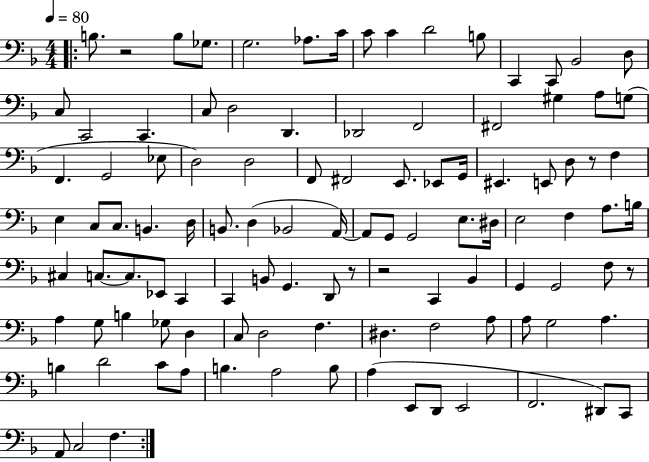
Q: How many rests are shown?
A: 5